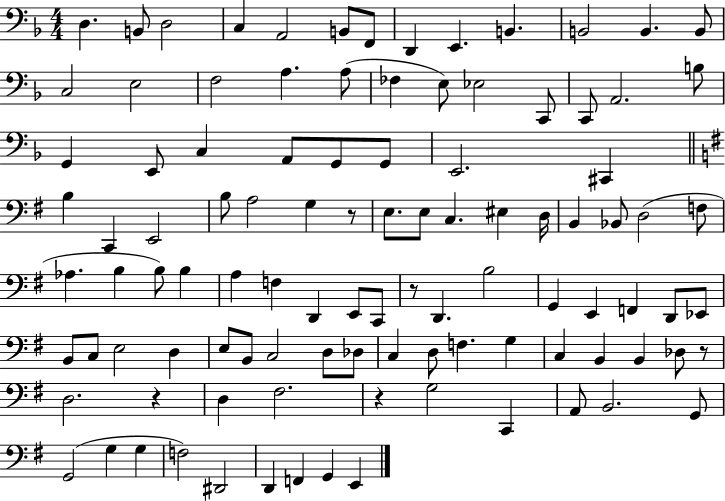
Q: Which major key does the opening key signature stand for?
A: F major